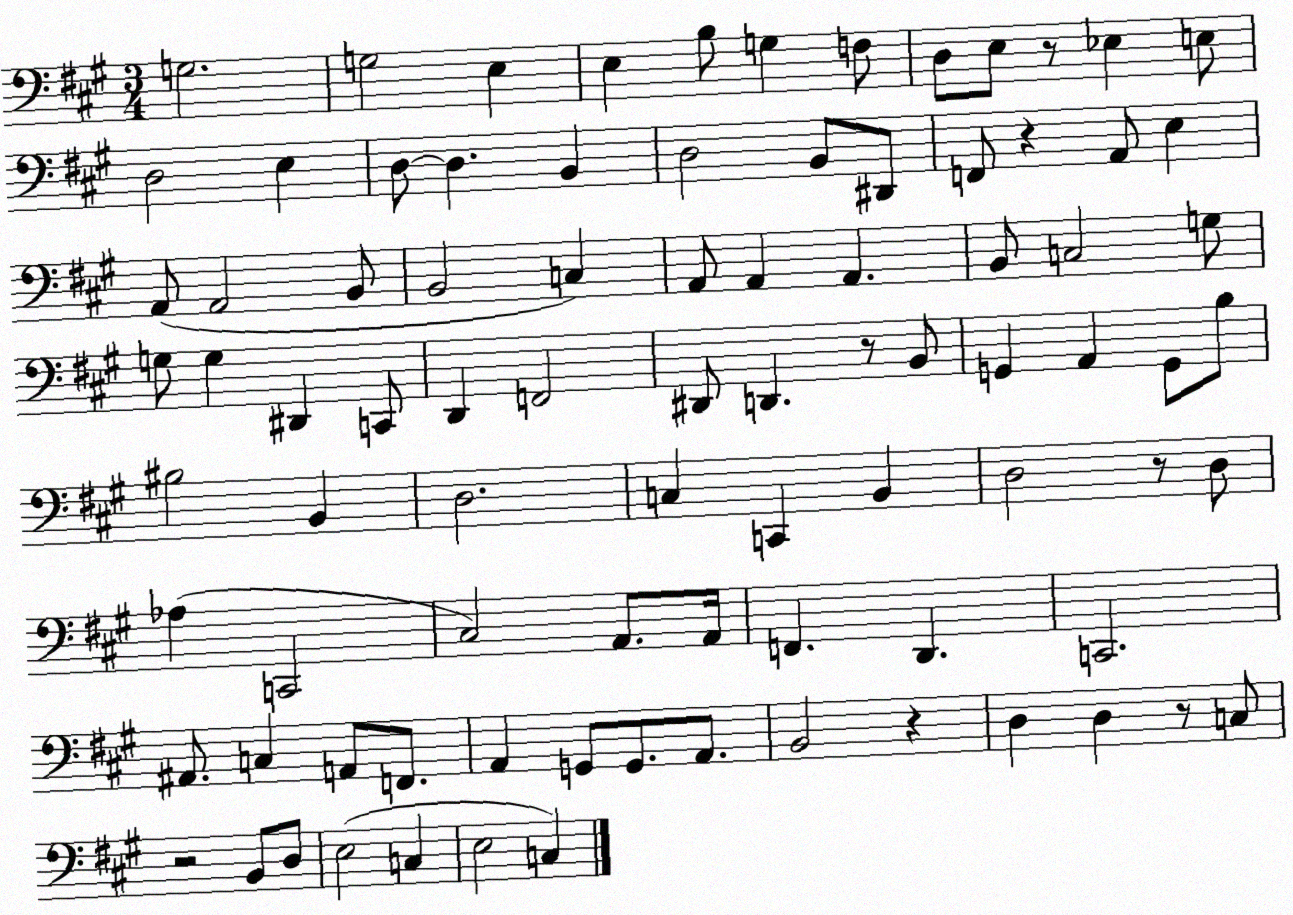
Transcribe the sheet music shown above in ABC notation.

X:1
T:
M:3/4
L:1/8
K:A clef=bass
=G,6 | =G,4 E,2 | E,2 B, =G,2 =F, | D, E, z _E,2 =E, |
D,4 E,2 | D,- D,3 B,,2 | D,4 B,, ^D,, | =F,, z2 A,, E,2 |
(A,, A,,4 B,, | B,,4 =C,2) | A,, A,,2 A,,3 | B,, =C,4 =G, |
=G, =G,2 ^D,,2 =C,, | D,,2 =F,,4 | ^D,, =D,,3 z B,, | =G,,2 A,,2 =G,, B, |
^B,4 =B,,2 | D,6 | =C,2 =C,,2 B,,2 | D,4 z D, |
(_A,2 =C,,4 | C,4) A,,3/2 A,,/2 | =F,,3 D,,3 | =C,,6 |
^A,,3/2 =C,2 =A,, =F,,3/2 | A,,2 =G,, =G,,3/2 A,,3/2 | B,,4 z2 | D,2 D,2 z =C, |
z4 B,, D, | (E,4 =C,2 | E,4 =C,2) |]